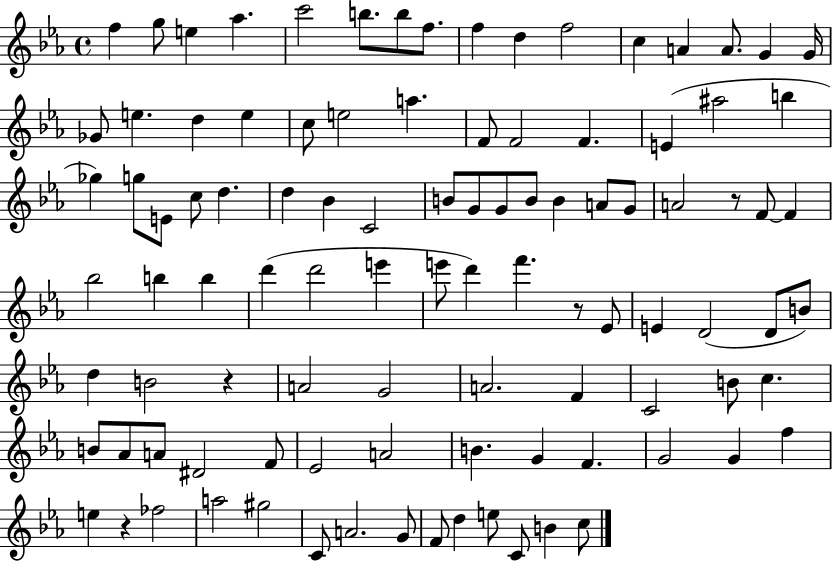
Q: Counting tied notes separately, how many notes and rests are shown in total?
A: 100